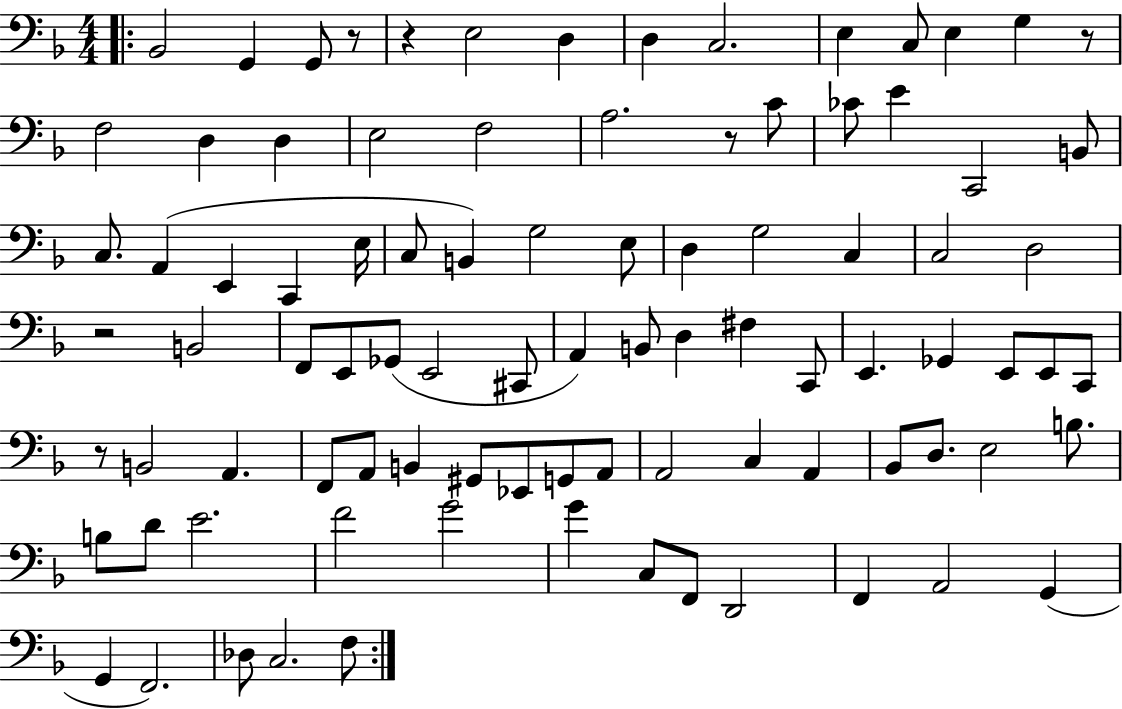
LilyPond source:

{
  \clef bass
  \numericTimeSignature
  \time 4/4
  \key f \major
  \repeat volta 2 { \bar ".|:" bes,2 g,4 g,8 r8 | r4 e2 d4 | d4 c2. | e4 c8 e4 g4 r8 | \break f2 d4 d4 | e2 f2 | a2. r8 c'8 | ces'8 e'4 c,2 b,8 | \break c8. a,4( e,4 c,4 e16 | c8 b,4) g2 e8 | d4 g2 c4 | c2 d2 | \break r2 b,2 | f,8 e,8 ges,8( e,2 cis,8 | a,4) b,8 d4 fis4 c,8 | e,4. ges,4 e,8 e,8 c,8 | \break r8 b,2 a,4. | f,8 a,8 b,4 gis,8 ees,8 g,8 a,8 | a,2 c4 a,4 | bes,8 d8. e2 b8. | \break b8 d'8 e'2. | f'2 g'2 | g'4 c8 f,8 d,2 | f,4 a,2 g,4( | \break g,4 f,2.) | des8 c2. f8 | }
}